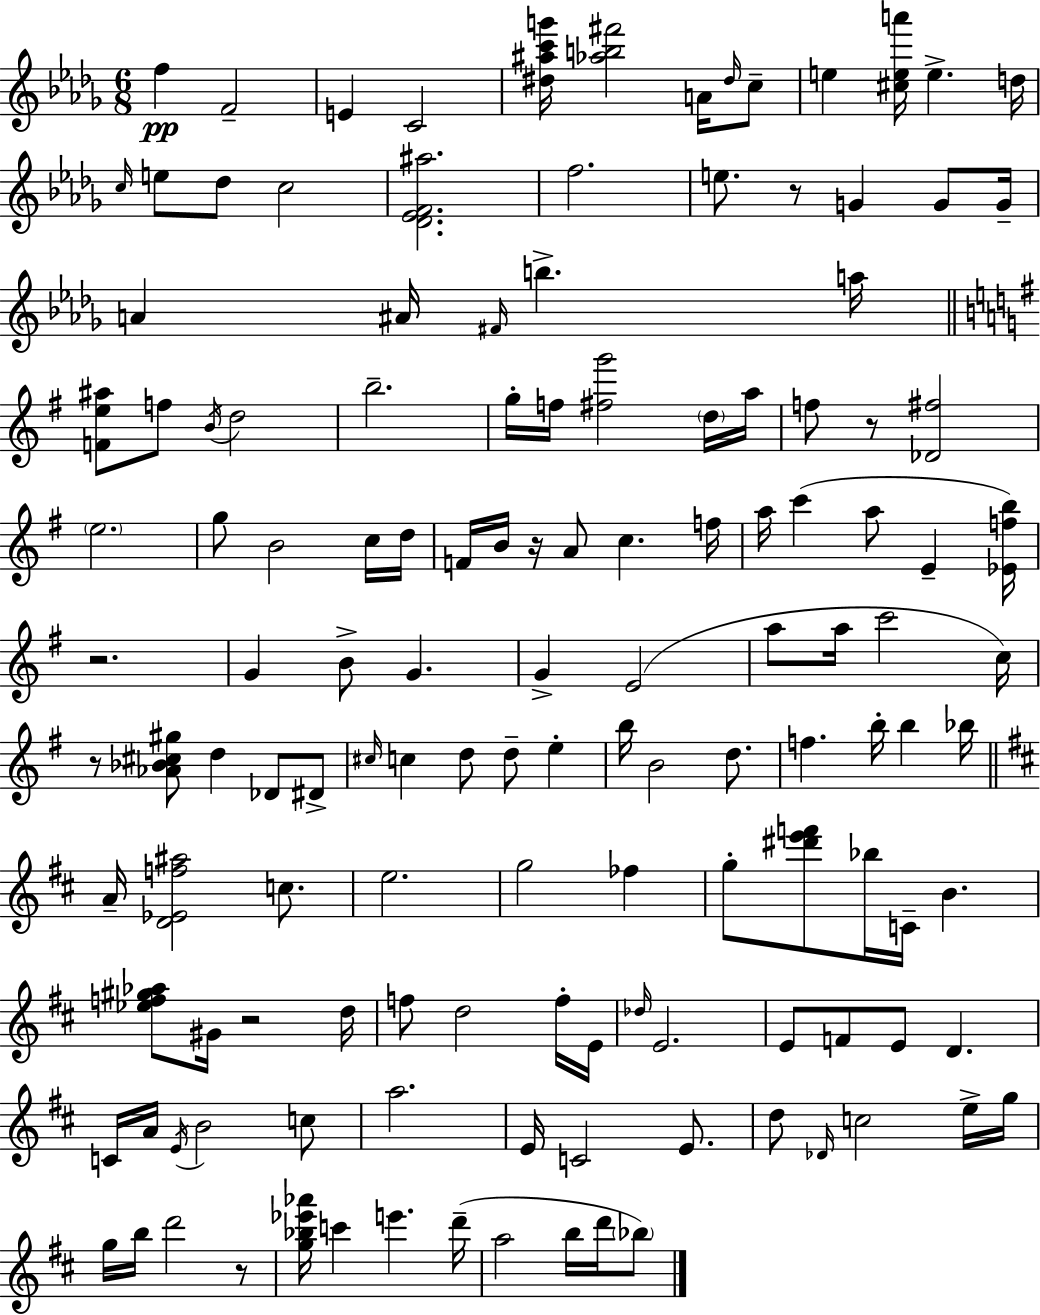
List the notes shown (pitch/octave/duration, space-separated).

F5/q F4/h E4/q C4/h [D#5,A#5,C6,G6]/s [Ab5,B5,F#6]/h A4/s {D#5/s} C5/e E5/q [C#5,E5,A6]/s E5/q. D5/s {C5/s} E5/e Db5/e C5/h [Db4,Eb4,F4,A#5]/h. F5/h. E5/e. R/e G4/q G4/e G4/s A4/q A#4/s {F#4/s} B5/q. A5/s [F4,E5,A#5]/e F5/e {B4/s} D5/h B5/h. G5/s F5/s [F#5,G6]/h D5/s A5/s F5/e R/e [Db4,F#5]/h E5/h. G5/e B4/h C5/s D5/s F4/s B4/s R/s A4/e C5/q. F5/s A5/s C6/q A5/e E4/q [Eb4,F5,B5]/s R/h. G4/q B4/e G4/q. G4/q E4/h A5/e A5/s C6/h C5/s R/e [Ab4,Bb4,C#5,G#5]/e D5/q Db4/e D#4/e {C#5/s} C5/q D5/e D5/e E5/q B5/s B4/h D5/e. F5/q. B5/s B5/q Bb5/s A4/s [D4,Eb4,F5,A#5]/h C5/e. E5/h. G5/h Fb5/q G5/e [D#6,E6,F6]/e Bb5/s C4/s B4/q. [Eb5,F5,G#5,Ab5]/e G#4/s R/h D5/s F5/e D5/h F5/s E4/s {Db5/s} E4/h. E4/e F4/e E4/e D4/q. C4/s A4/s {E4/s} B4/h C5/e A5/h. E4/s C4/h E4/e. D5/e {Db4/s} C5/h E5/s G5/s G5/s B5/s D6/h R/e [G5,Bb5,Eb6,Ab6]/s C6/q E6/q. D6/s A5/h B5/s D6/s Bb5/e